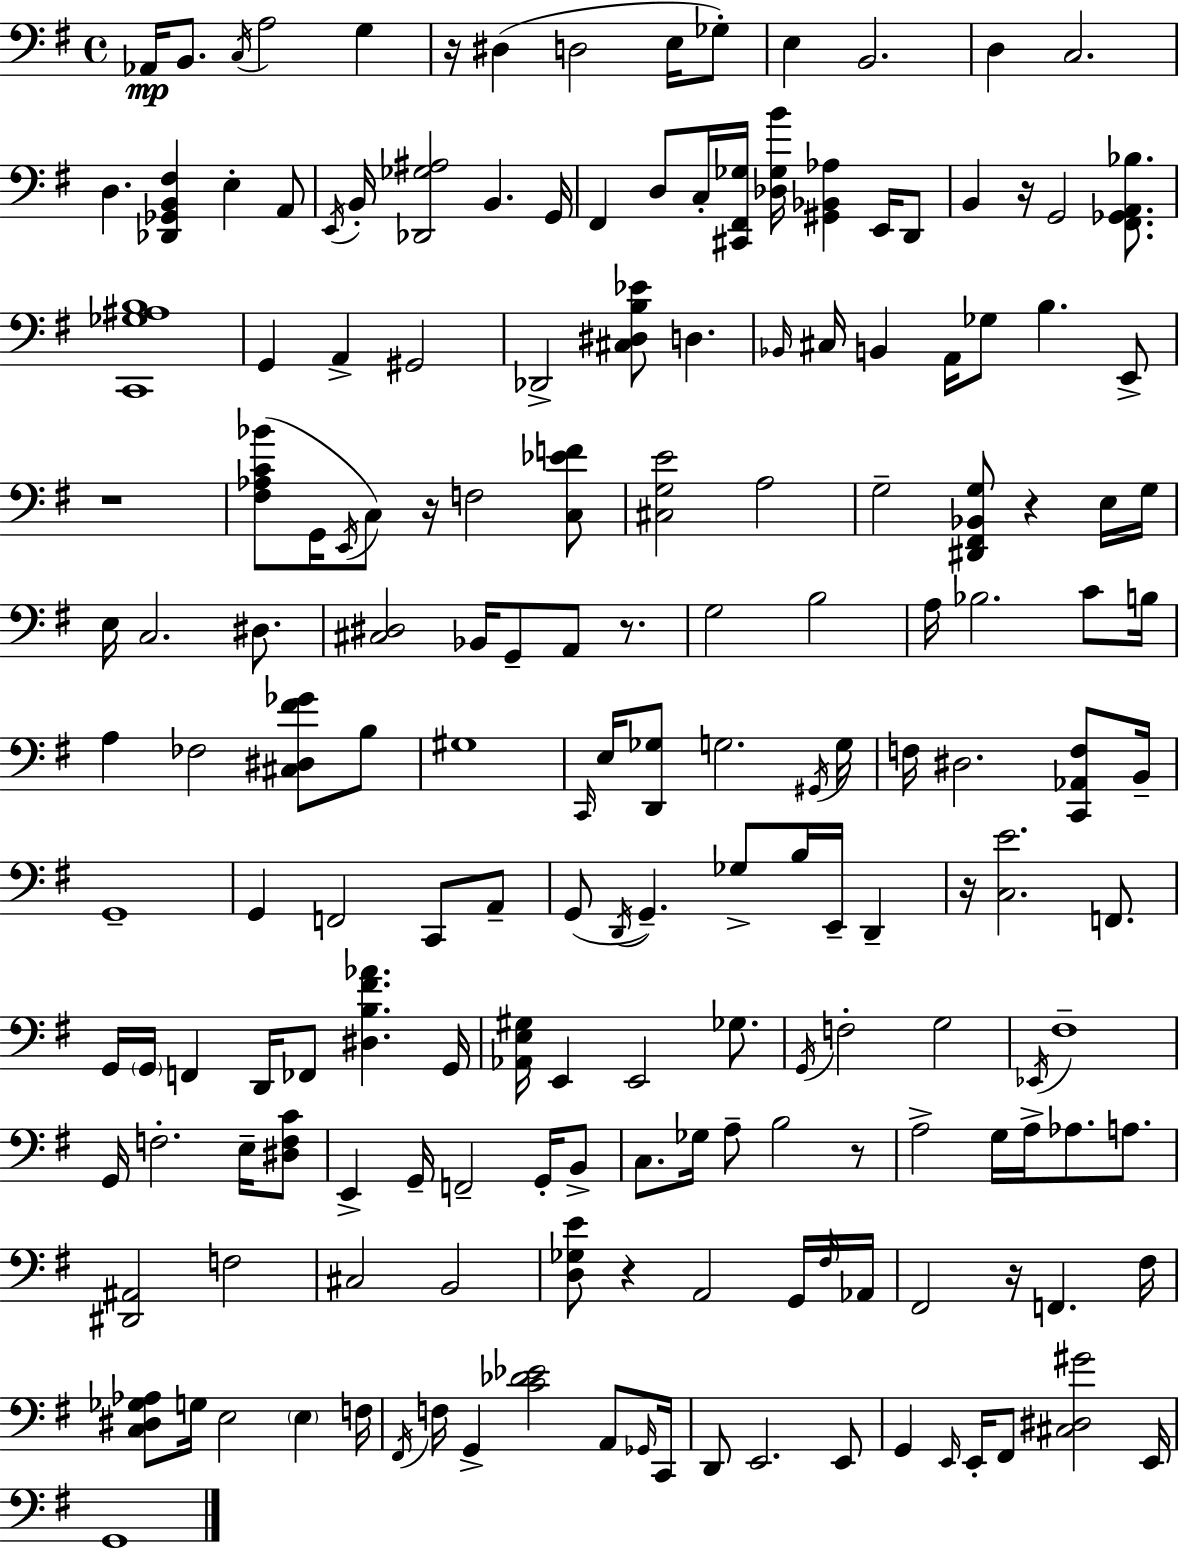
X:1
T:
M:C
L:1/8
K:Em clef=bass
!mp!_A,,/2 B,,3/2 {/C,/2} =A,4 G,2 | z/2 (^D,2 =D,4 E,/2 ._G,) | E,2 B,,6 | D,2 C,6 |
D,3 [_D,,_G,,B,,F,]2 .E,2 A,, | {/E,,/2} .B,,/2 [_D,,_G,^A,]4 B,,3 =G,,/2 | F,,2 D, .C,/2 [^C,,F,,_G,]/2 [_D,_G,B]/2 [^G,,_B,,_A,]2 E,,/2 =D,, | B,,2 z/2 G,,4 [F,,_G,,A,,_B,]3/2 |
[C,,_G,^A,B,]8 | G,,2 !accent!A,,2 ^G,,4 | !accent!_D,,4 [^C,^D,B,_E] =D,3 | {_B,,/2} ^C,/2 =B,,2 A,,/2 _G, =B,3 !accent!E,, |
z8 | ([F,_A,C_B] G,,/2 {/E,,/2} C,) z/2 =F,4 [C,_E=F] | [^C,G,E]4 A,4 | !tenuto!G,4 [^D,,F,,_B,,G,] z2 E,/2 G,/2 |
E,/2 C,6 ^D,3/2 | [^C,^D,]4 _B,,/2 !tenuto!G,, A,, z3/2 | G,4 B,4 | A,/2 _B,6 C =B,/2 |
A,2 _F,4 [^C,^D,^F_G] B, | ^G,8 | {C,,/2} E,/2 [D,,_G,] =G,6 {/^G,,/2} =G,/2 | =F,/2 ^D,6 [C,,_A,,=F,] !tenuto!B,,/2 |
!tenuto!G,,8 | G,,2 =F,,4 C,, !tenuto!A,, | (G,, {/D,,/2} !tenuto!G,,3) !accent!_G, B,/2 !tenuto!E,,/2 !tenuto!D,,2 | z/2 [C,E]6 =F,,3/2 |
G,,/2 G,,/2 =F,,2 D,,/2 _F,, [^D,B,^F_A]3 G,,/2 | [_A,,E,^G,]/2 E,,2 E,,4 _G,3/2 | {/G,,/2} .=F,4 G,4 | {/_E,,/2} !tenuto!F,8 |
G,,/2 .=F,6 !tenuto!E,/2 [^D,=F,C] | !accent!E,,2 !tenuto!G,,/2 !tenuto!=F,,4 .G,,/2 !accent!B,, | C,3/2 _G,/2 !tenuto!A, B,4 z | !accent!A,4 G,/2 !accent!A,/2 _A,3/2 =A,3/2 |
[^D,,^A,,]4 =F,4 | ^C,4 B,,4 | [D,_G,E] z2 A,,4 =G,,/2 {F,/2} _A,,/2 | F,,4 z/2 =F,,3 ^F,/2 |
[C,^D,_G,_A,] =G,/2 E,4 E,2 =F,/2 | {/F,,/2} =F,/2 !accent!G,,2 [C_D_E]4 A,, {_G,,/2} C,,/2 | D,, E,,6 E,, | G,,2 {E,,/2} .E,,/2 F,, [^C,^D,^G]4 E,,/2 |
G,,8 |]